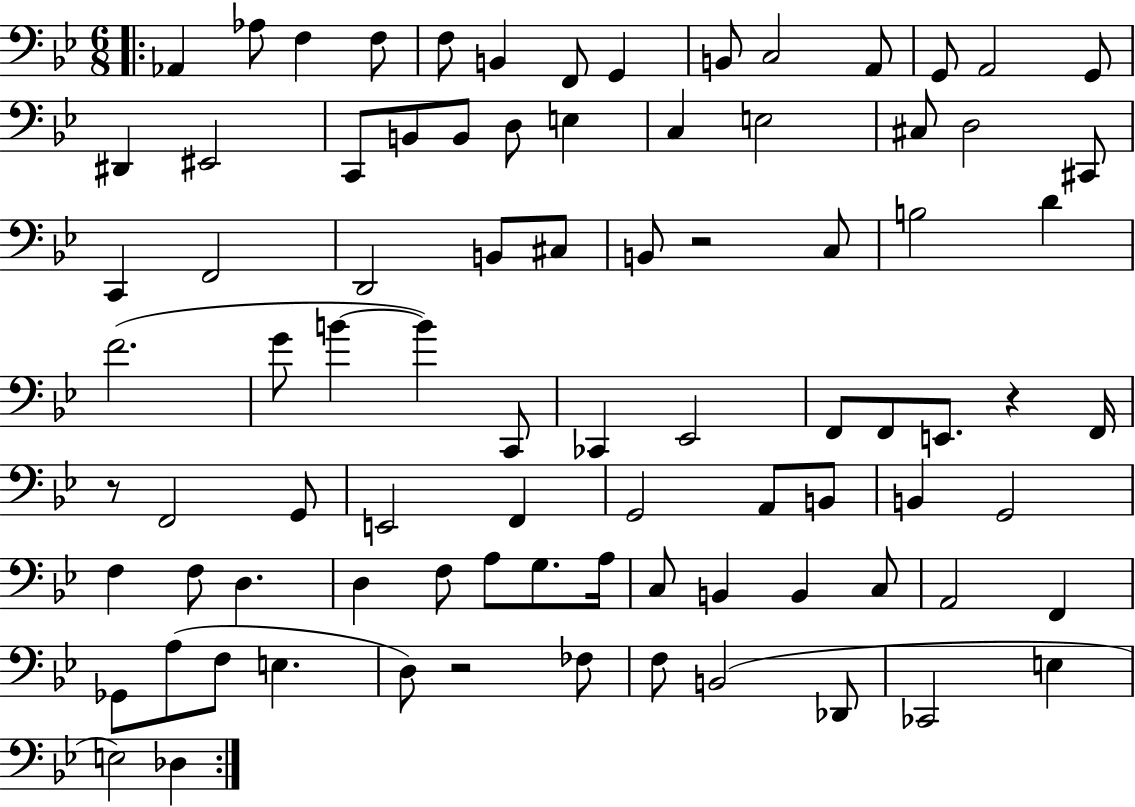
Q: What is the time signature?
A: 6/8